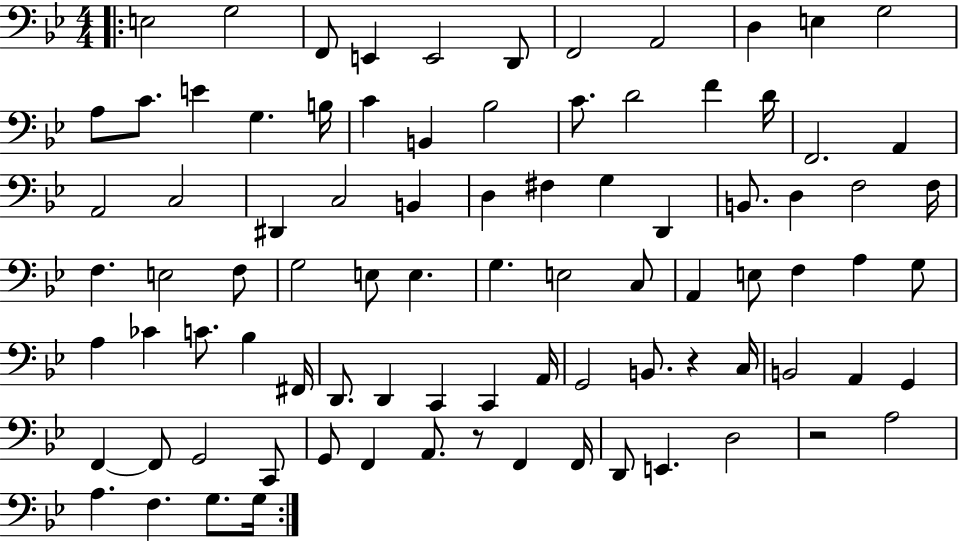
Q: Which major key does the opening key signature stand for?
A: Bb major